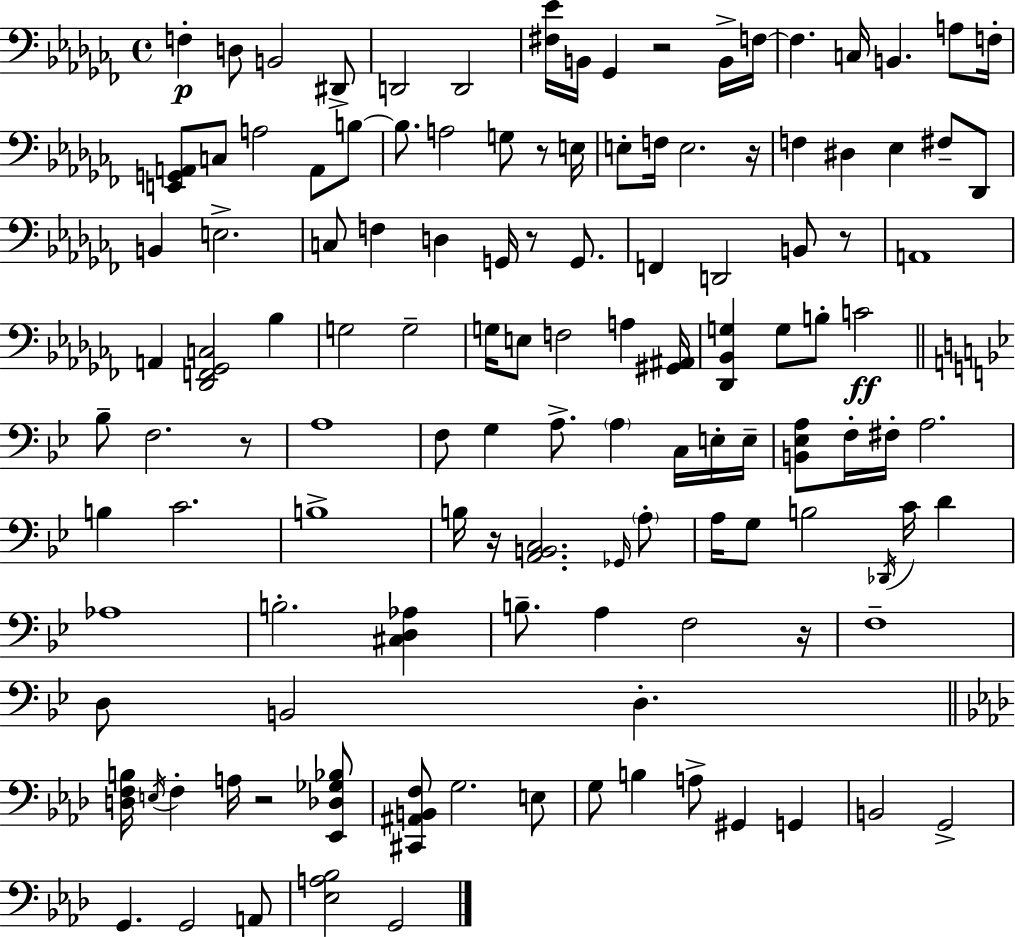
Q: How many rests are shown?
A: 9